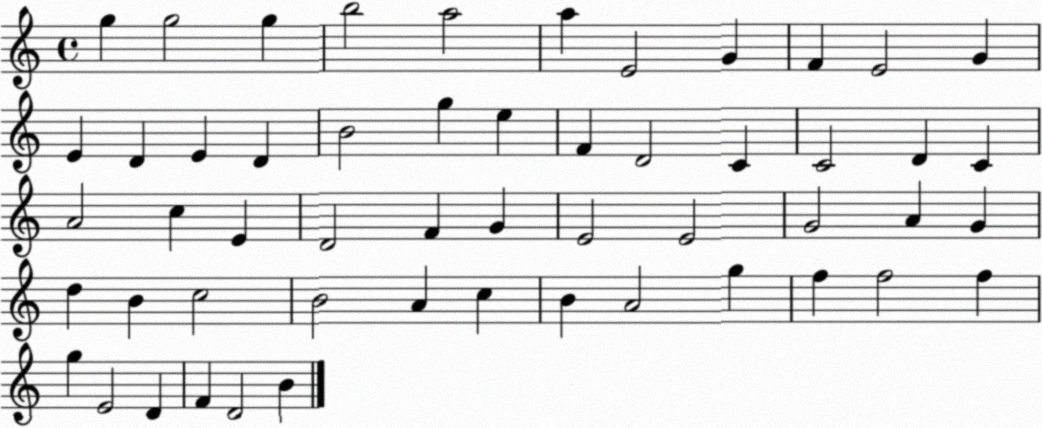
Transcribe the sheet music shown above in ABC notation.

X:1
T:
M:C
L:1/8
K:C
g2 g4 g2 | b4 a4 | a2 E4 G2 | F2 E4 G2 |
E2 D2 E2 D2 | B4 g2 e2 | F2 D4 C2 | C4 D2 C2 |
A4 c2 E2 | D4 F2 G2 | E4 E4 | G4 A2 G2 |
d2 B2 c4 | B4 A2 c2 | B2 A4 g2 | f2 f4 f2 |
g2 E4 D2 | F2 D4 B2 |]